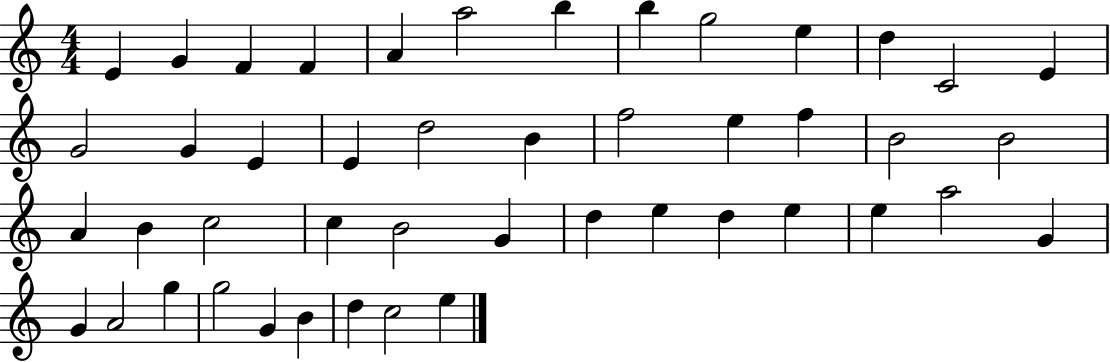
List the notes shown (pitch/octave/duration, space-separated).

E4/q G4/q F4/q F4/q A4/q A5/h B5/q B5/q G5/h E5/q D5/q C4/h E4/q G4/h G4/q E4/q E4/q D5/h B4/q F5/h E5/q F5/q B4/h B4/h A4/q B4/q C5/h C5/q B4/h G4/q D5/q E5/q D5/q E5/q E5/q A5/h G4/q G4/q A4/h G5/q G5/h G4/q B4/q D5/q C5/h E5/q